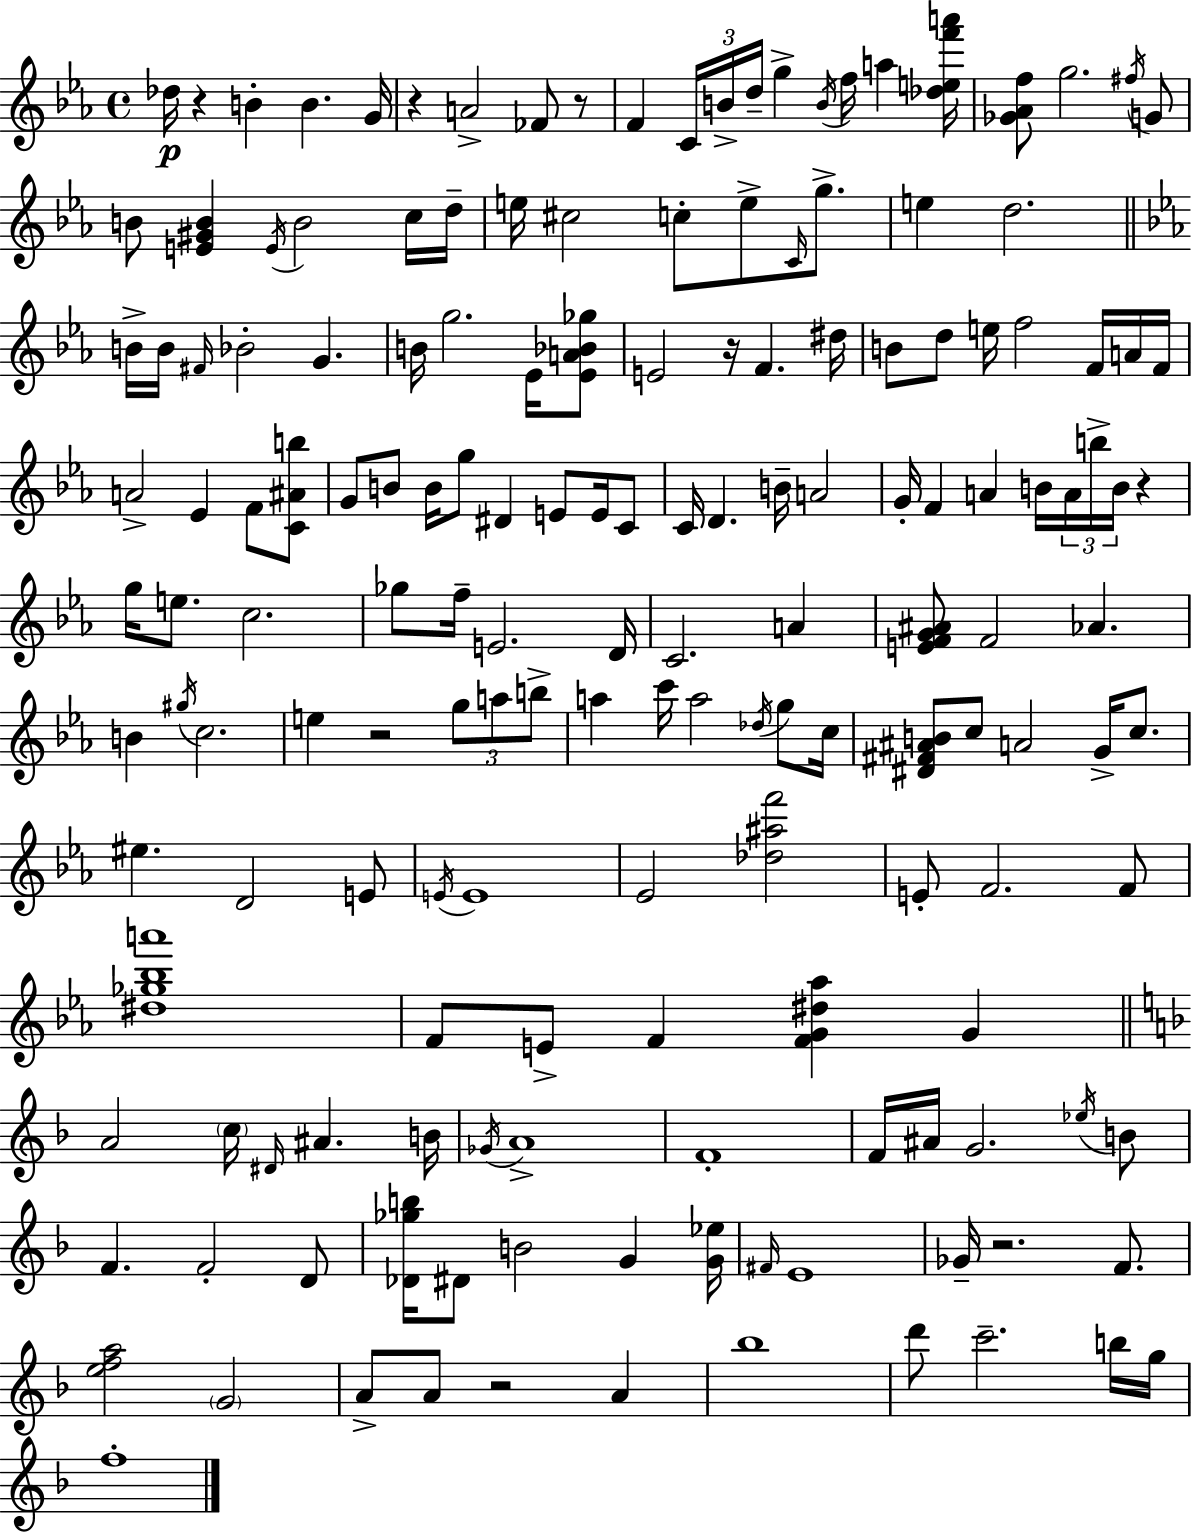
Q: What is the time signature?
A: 4/4